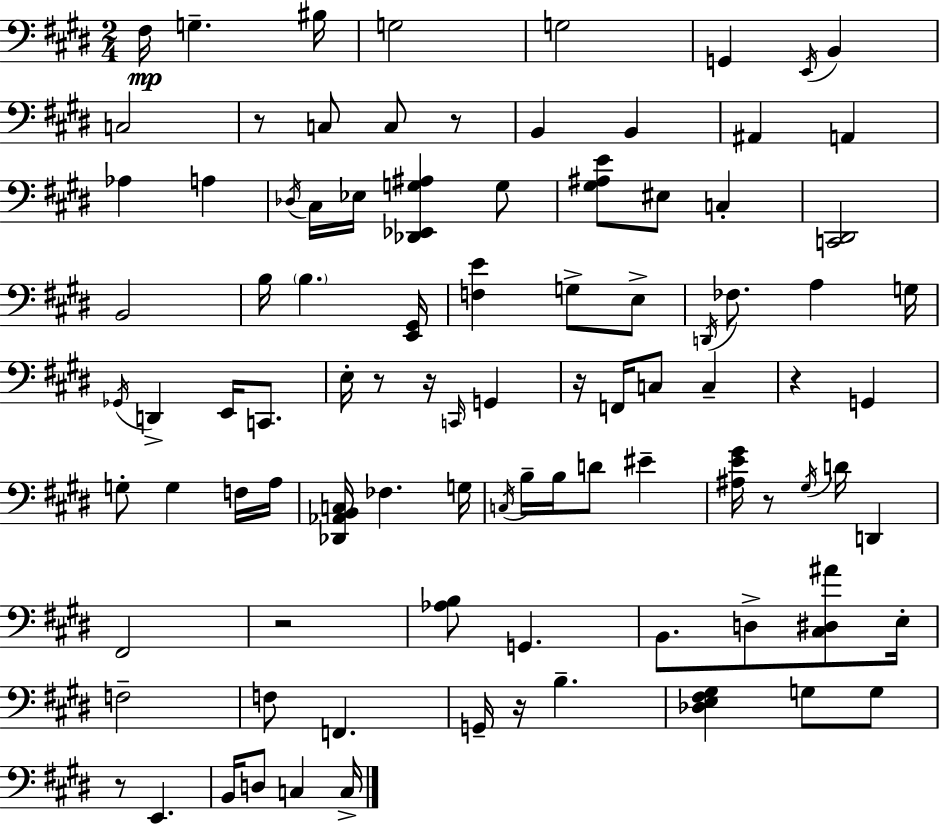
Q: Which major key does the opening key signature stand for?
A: E major